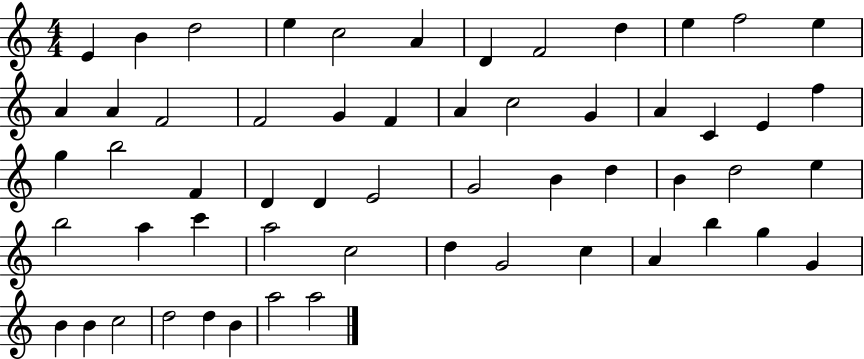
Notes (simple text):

E4/q B4/q D5/h E5/q C5/h A4/q D4/q F4/h D5/q E5/q F5/h E5/q A4/q A4/q F4/h F4/h G4/q F4/q A4/q C5/h G4/q A4/q C4/q E4/q F5/q G5/q B5/h F4/q D4/q D4/q E4/h G4/h B4/q D5/q B4/q D5/h E5/q B5/h A5/q C6/q A5/h C5/h D5/q G4/h C5/q A4/q B5/q G5/q G4/q B4/q B4/q C5/h D5/h D5/q B4/q A5/h A5/h